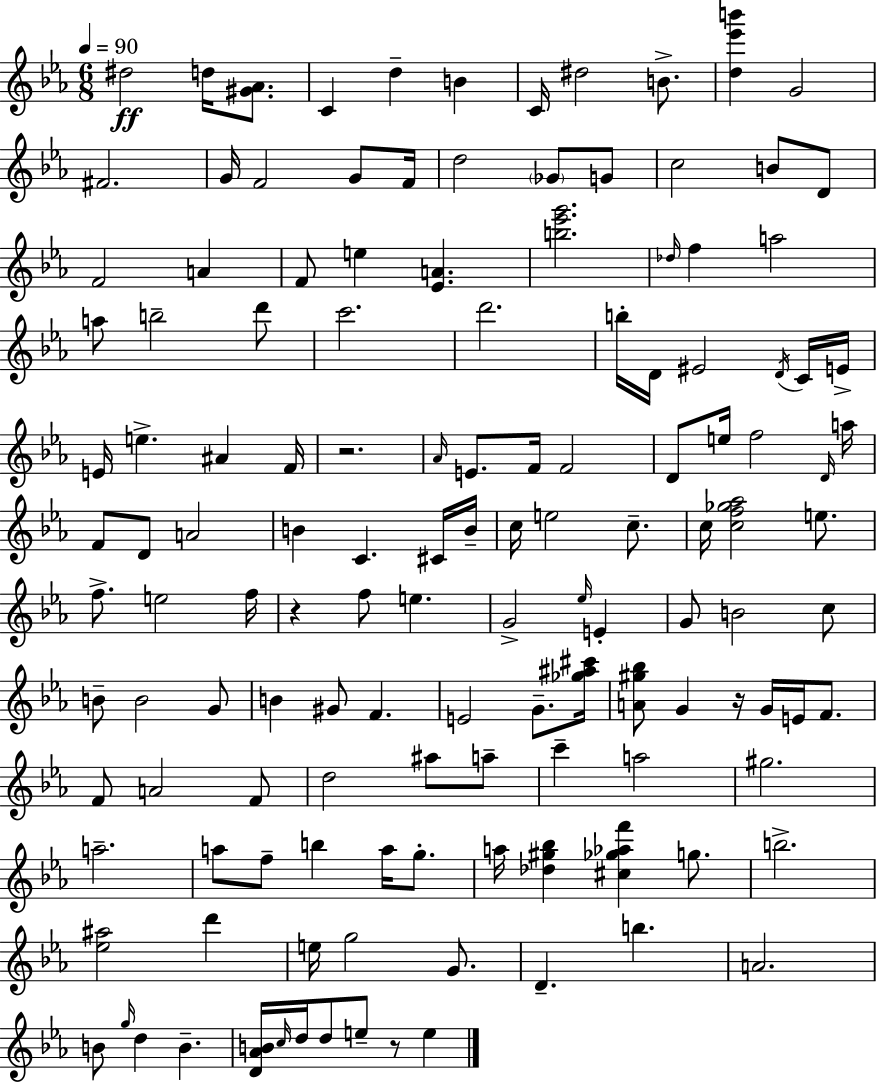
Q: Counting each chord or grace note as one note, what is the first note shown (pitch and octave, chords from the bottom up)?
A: D#5